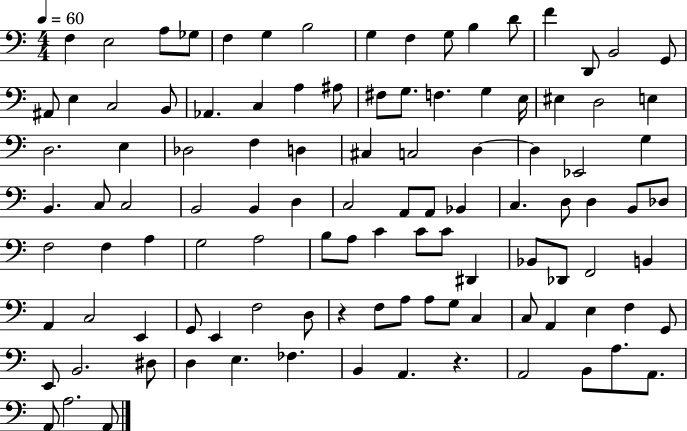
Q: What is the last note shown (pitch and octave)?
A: A2